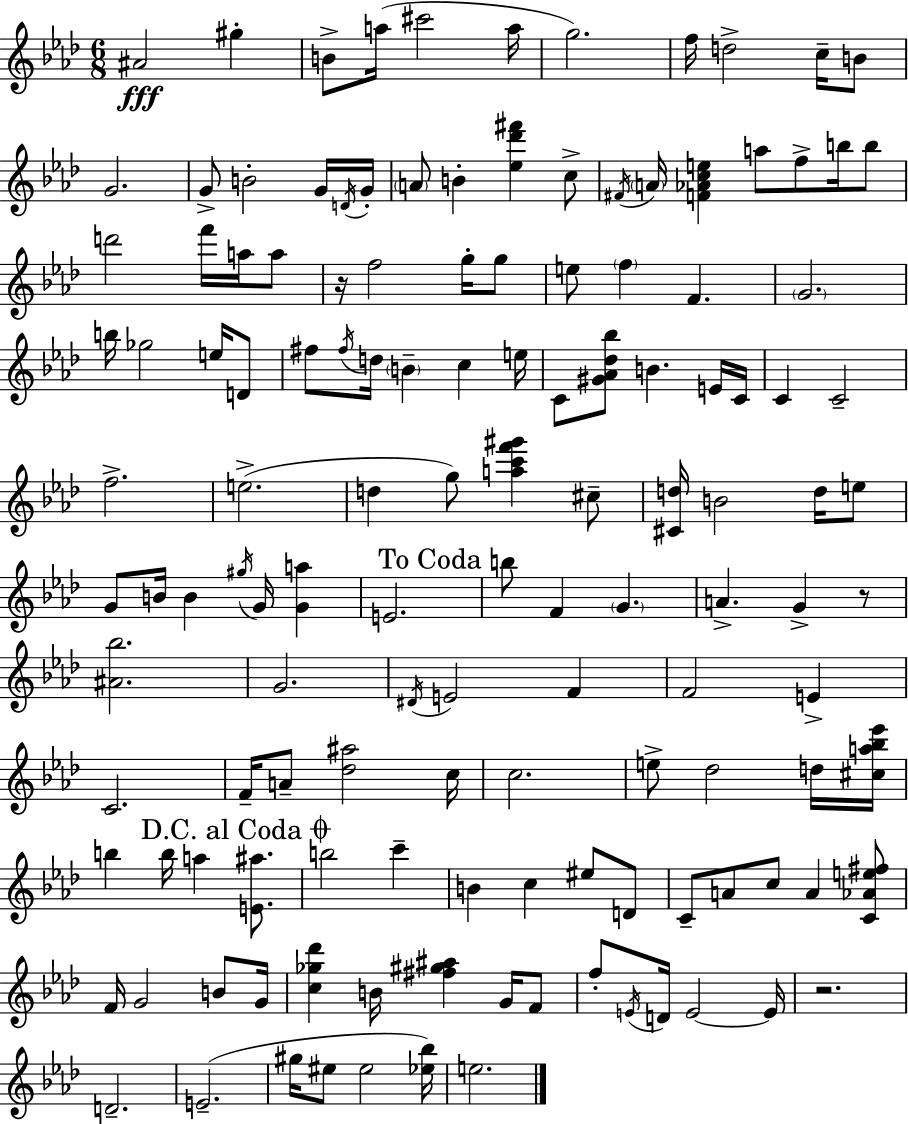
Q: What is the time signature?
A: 6/8